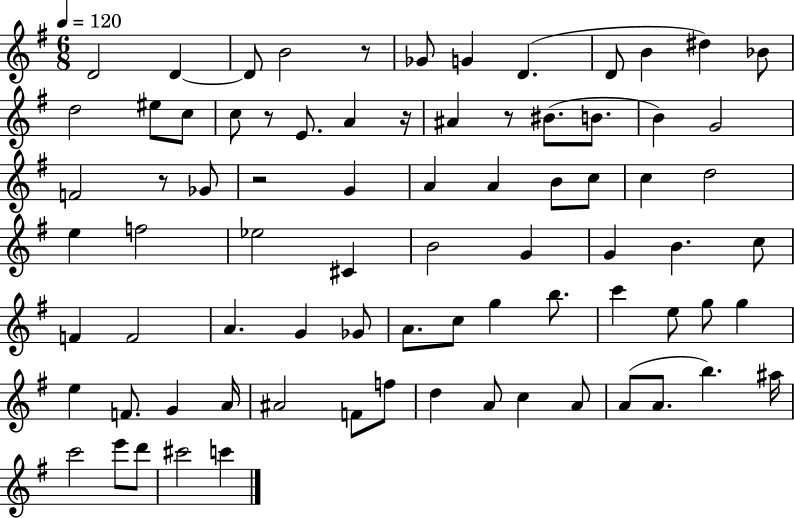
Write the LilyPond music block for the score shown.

{
  \clef treble
  \numericTimeSignature
  \time 6/8
  \key g \major
  \tempo 4 = 120
  d'2 d'4~ | d'8 b'2 r8 | ges'8 g'4 d'4.( | d'8 b'4 dis''4) bes'8 | \break d''2 eis''8 c''8 | c''8 r8 e'8. a'4 r16 | ais'4 r8 bis'8.( b'8. | b'4) g'2 | \break f'2 r8 ges'8 | r2 g'4 | a'4 a'4 b'8 c''8 | c''4 d''2 | \break e''4 f''2 | ees''2 cis'4 | b'2 g'4 | g'4 b'4. c''8 | \break f'4 f'2 | a'4. g'4 ges'8 | a'8. c''8 g''4 b''8. | c'''4 e''8 g''8 g''4 | \break e''4 f'8. g'4 a'16 | ais'2 f'8 f''8 | d''4 a'8 c''4 a'8 | a'8( a'8. b''4.) ais''16 | \break c'''2 e'''8 d'''8 | cis'''2 c'''4 | \bar "|."
}